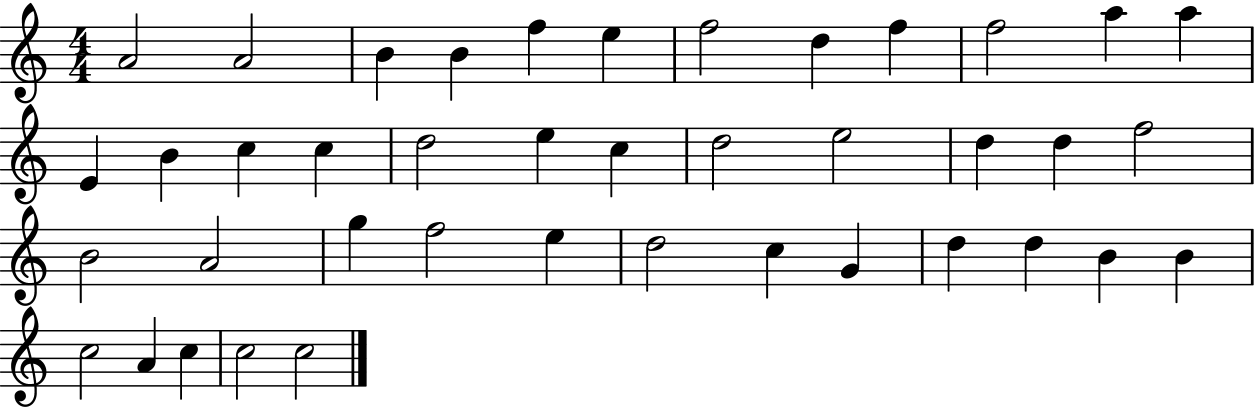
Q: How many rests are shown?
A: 0